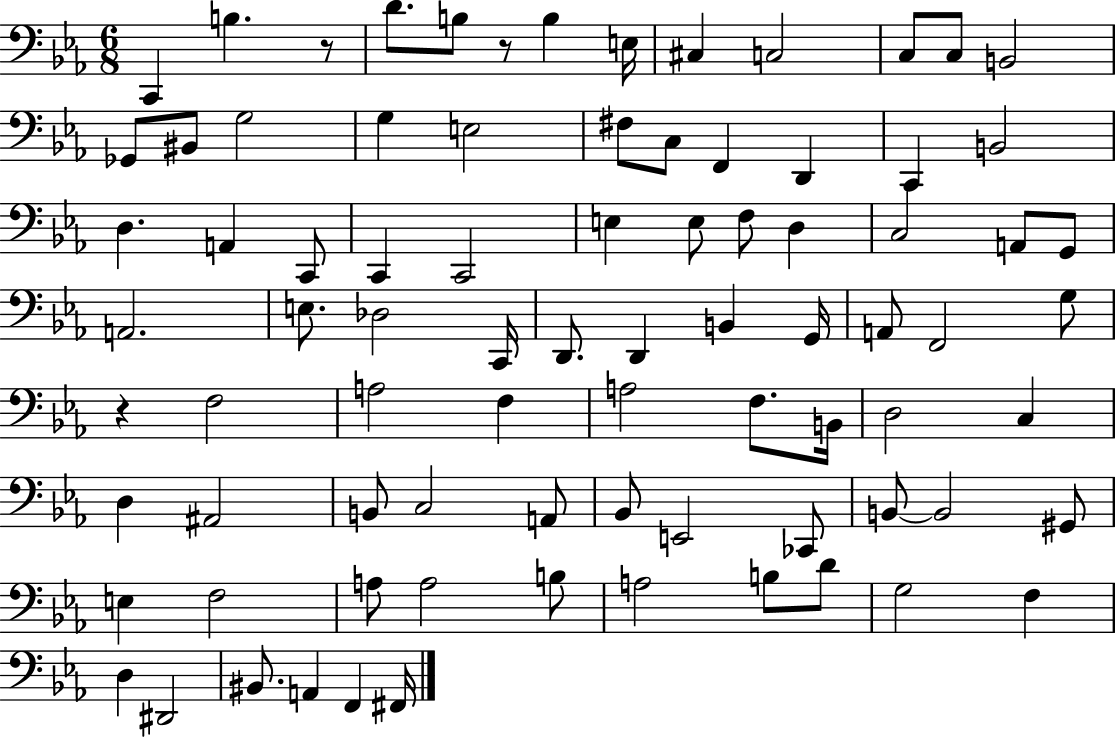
X:1
T:
M:6/8
L:1/8
K:Eb clef=bass
C,,2 =B,3 z | D3/2 =B, z =B,2 =E,/2 | ^C,2 =C,4 | C, C, =B,,4 |
_G,, ^B,, =G,4 | G,2 =E,4 | ^F, C, =F,,2 D,,2 | C,,2 =B,,4 |
D,3 =A,,2 C,, | C,,2 C,,4 | =E,2 =E, F, D,2 | C,4 =A,, G,, |
=A,,6 | =E,3/2 _D,4 C,,/2 | D,,3/2 D,,2 =B,,2 G,,/2 | =A,, F,,4 G, |
z2 F,4 | =A,4 F,2 | =A,4 F,3/2 =B,,/2 | D,4 C,2 |
D,2 ^A,,4 | =B,, C,4 =A,, | B,, =E,,4 _C,, | =B,,- =B,,4 ^G,, |
=E,2 F,4 | =A, =A,4 =B, | =A,4 =B, D | G,4 F,2 |
D,2 ^D,,4 | ^B,,3/2 =A,,2 F,,2 ^F,,/2 |]